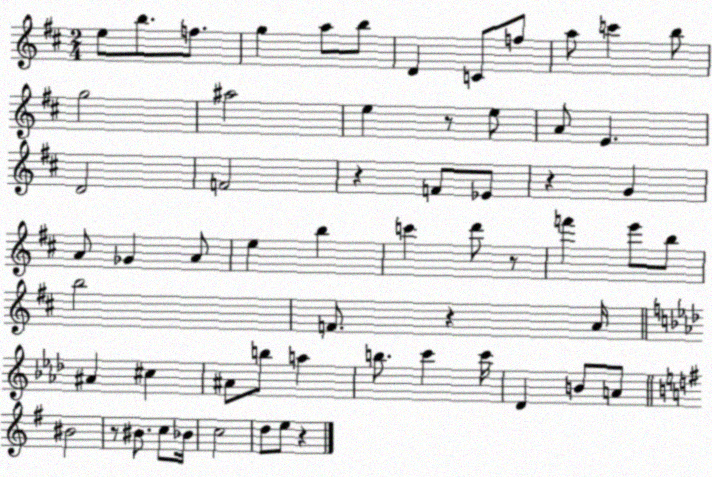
X:1
T:
M:2/4
L:1/8
K:D
e b3/2 =f3/2 | g2 a b | D2 =C =f | a =c'2 b |
g4 | ^a4 | e2 z e | A E3 |
D4 | =F4 | z2 =F _E | z2 G2 |
A _G2 A | e2 b2 | =c'2 d' z | =f'2 e' b |
b4 | =F3/2 z2 A/2 ||
K:Ab
^A2 ^c2 | ^A =b =a2 | =b3/2 c'2 c'/2 | D2 =B =A ||
K:G
^B4 | z ^B3/2 c _B/2 | c4 | d e z2 |]